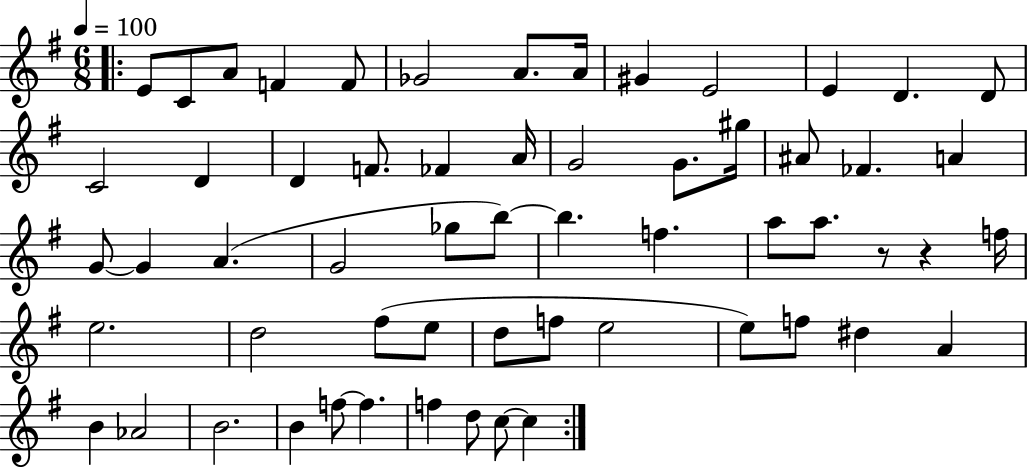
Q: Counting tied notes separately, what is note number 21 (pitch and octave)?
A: G4